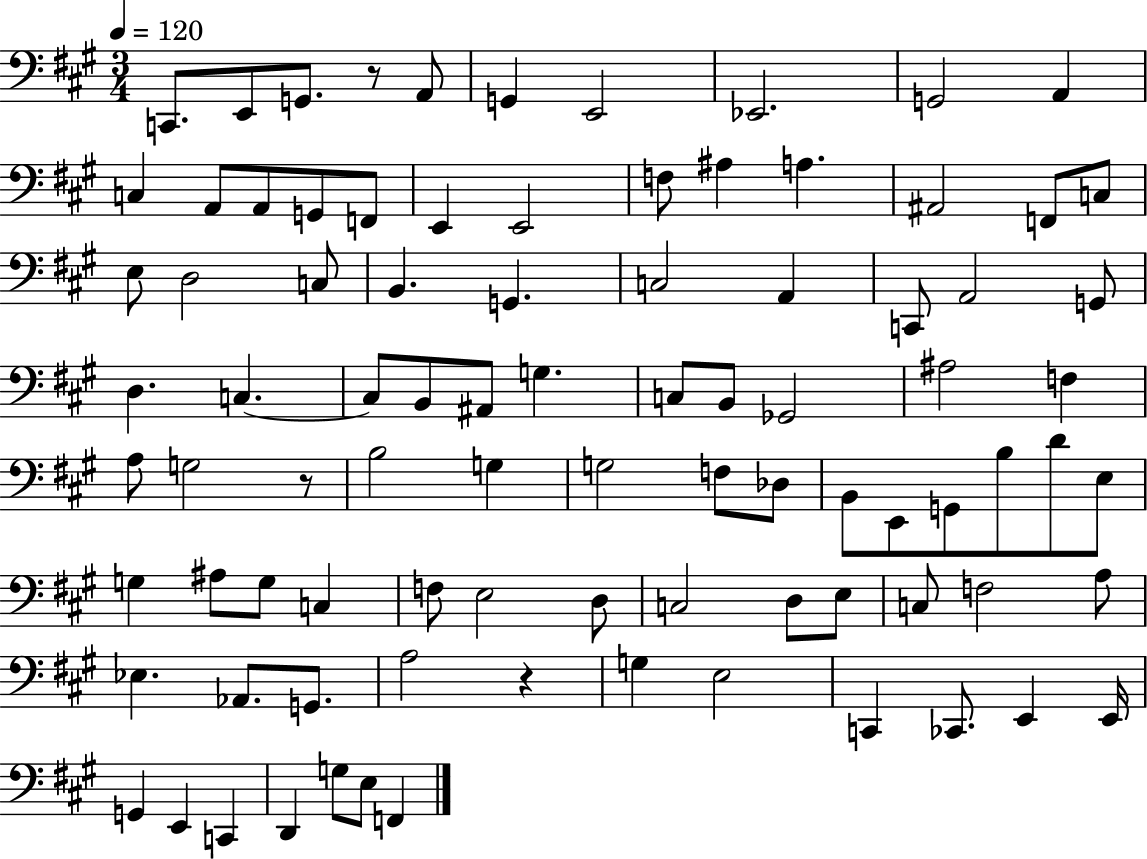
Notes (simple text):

C2/e. E2/e G2/e. R/e A2/e G2/q E2/h Eb2/h. G2/h A2/q C3/q A2/e A2/e G2/e F2/e E2/q E2/h F3/e A#3/q A3/q. A#2/h F2/e C3/e E3/e D3/h C3/e B2/q. G2/q. C3/h A2/q C2/e A2/h G2/e D3/q. C3/q. C3/e B2/e A#2/e G3/q. C3/e B2/e Gb2/h A#3/h F3/q A3/e G3/h R/e B3/h G3/q G3/h F3/e Db3/e B2/e E2/e G2/e B3/e D4/e E3/e G3/q A#3/e G3/e C3/q F3/e E3/h D3/e C3/h D3/e E3/e C3/e F3/h A3/e Eb3/q. Ab2/e. G2/e. A3/h R/q G3/q E3/h C2/q Cb2/e. E2/q E2/s G2/q E2/q C2/q D2/q G3/e E3/e F2/q